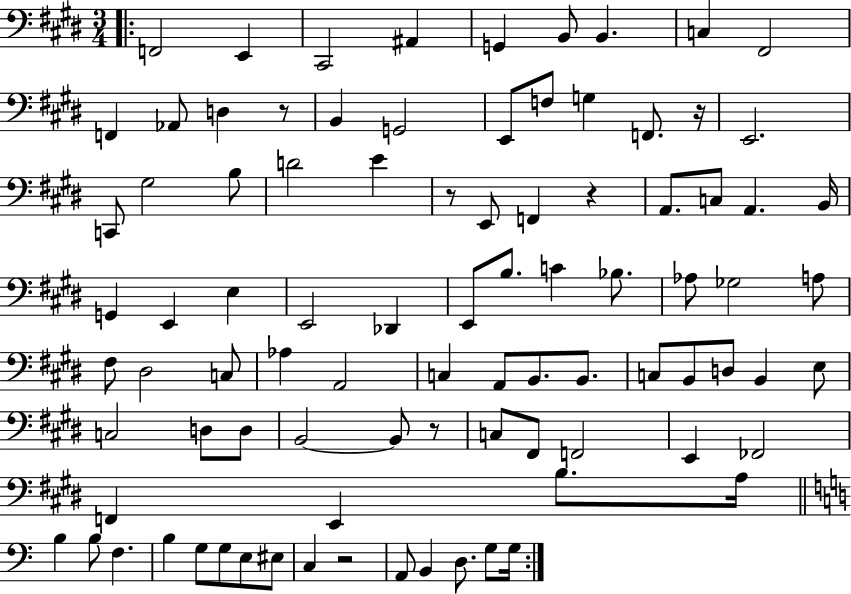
X:1
T:
M:3/4
L:1/8
K:E clef=bass
|: =F,,4 E,,2 | C,,4 ^A,,2 | =G,,2 B,, B,,3 | =C,2 F,,4 |
=F,,2 _A,, =D,2 z | B,,2 =G,,4 | E,, =F, =G,2 =F,,3/2 z/2 | E,,6 |
=C,, G,4 B, | =D4 E2 | z E,, =F,,2 z2 | A,,3/2 =C, A,,3 B,,/2 |
=G,,2 E,,2 E,2 | E,,4 _D,,2 | E,, B,3/2 =C2 _B,3/2 | _A, _G,4 =A, |
F, D,4 =C, | _A,2 =A,,4 | =C,2 A,, B,,3/2 B,,3/2 | =C, B,, =D, B,,2 E, |
=C,4 =D, =D, | B,,4- B,, z | =C, F,, =F,,4 | E,,2 _F,,4 |
=F,,2 E,,2 B,3/2 A,/2 ||
K:Am clef=bass
B,2 B, F,3 | B,2 G, G, E, ^E, | C,2 z4 | A,, B,,2 D,3/2 G, G,/2 :|